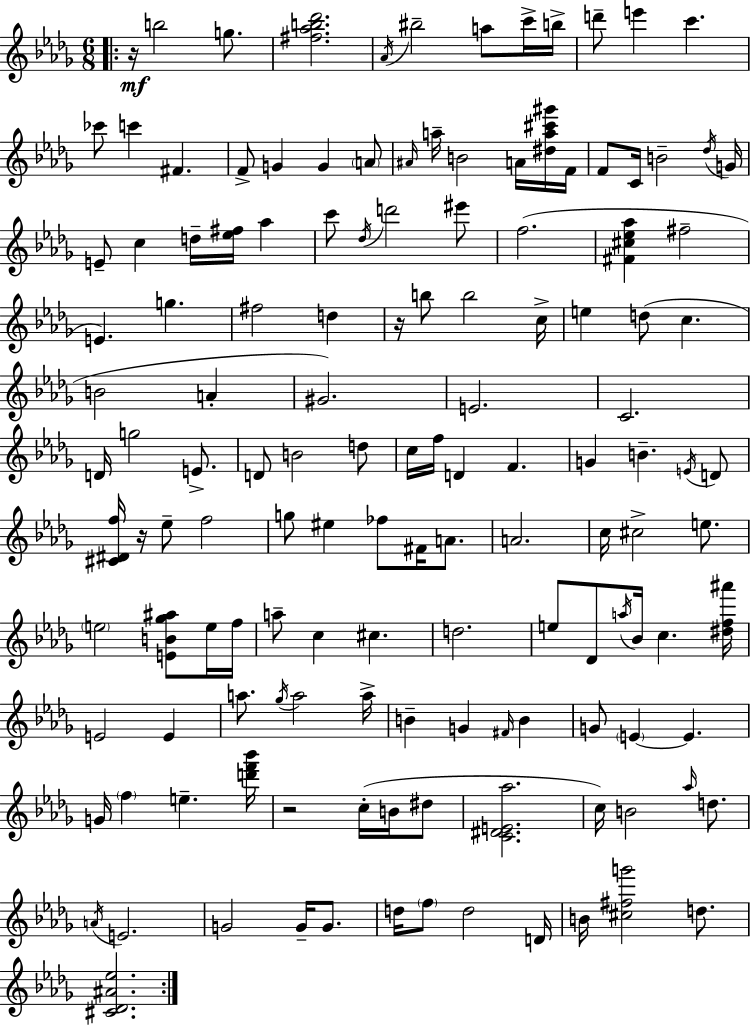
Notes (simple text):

R/s B5/h G5/e. [F#5,Ab5,B5,Db6]/h. {Ab4/s} B#5/h A5/e C6/s B5/s D6/e E6/q C6/q. Cb6/e C6/q F#4/q. F4/e G4/q G4/q A4/e {A#4/s} A5/s B4/h A4/s [D#5,A5,C#6,G#6]/s F4/s F4/e C4/s B4/h {Db5/s} G4/s E4/e C5/q D5/s [Eb5,F#5]/s Ab5/q C6/e {Db5/s} D6/h E#6/e F5/h. [F#4,C#5,Eb5,Ab5]/q F#5/h E4/q. G5/q. F#5/h D5/q R/s B5/e B5/h C5/s E5/q D5/e C5/q. B4/h A4/q G#4/h. E4/h. C4/h. D4/s G5/h E4/e. D4/e B4/h D5/e C5/s F5/s D4/q F4/q. G4/q B4/q. {E4/s} D4/e [C#4,D#4,F5]/s R/s Eb5/e F5/h G5/e E#5/q Fb5/e F#4/s A4/e. A4/h. C5/s C#5/h E5/e. E5/h [E4,B4,Gb5,A#5]/e E5/s F5/s A5/e C5/q C#5/q. D5/h. E5/e Db4/e {A5/s} Bb4/s C5/q. [D#5,F5,A#6]/s E4/h E4/q A5/e. {Gb5/s} A5/h A5/s B4/q G4/q {F#4/s} B4/q G4/e E4/q E4/q. G4/s F5/q E5/q. [D6,F6,Bb6]/s R/h C5/s B4/s D#5/e [C4,D#4,E4,Ab5]/h. C5/s B4/h {Ab5/s} D5/e. {A4/s} E4/h. G4/h G4/s G4/e. D5/s F5/e D5/h D4/s B4/s [C#5,F#5,G6]/h D5/e. [C#4,Db4,A#4,Eb5]/h.